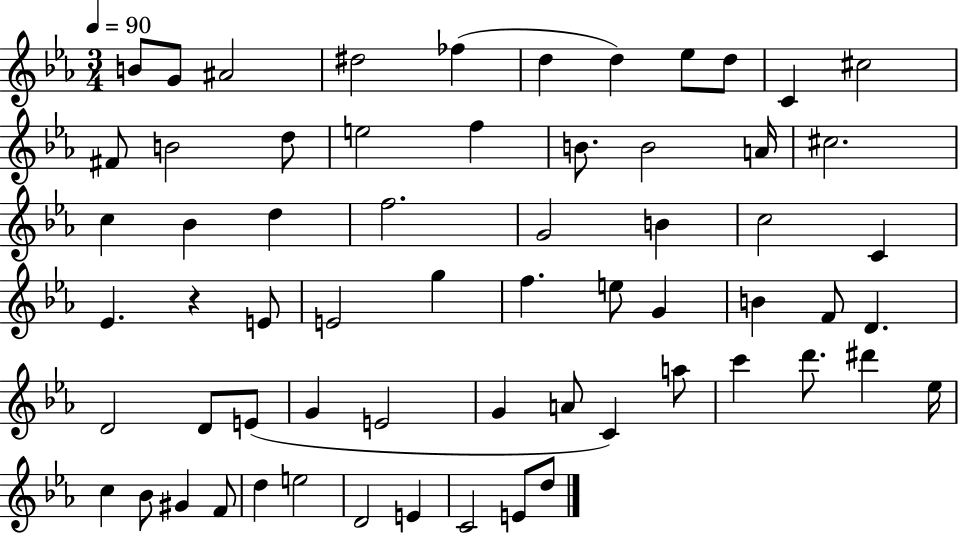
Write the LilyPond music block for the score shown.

{
  \clef treble
  \numericTimeSignature
  \time 3/4
  \key ees \major
  \tempo 4 = 90
  b'8 g'8 ais'2 | dis''2 fes''4( | d''4 d''4) ees''8 d''8 | c'4 cis''2 | \break fis'8 b'2 d''8 | e''2 f''4 | b'8. b'2 a'16 | cis''2. | \break c''4 bes'4 d''4 | f''2. | g'2 b'4 | c''2 c'4 | \break ees'4. r4 e'8 | e'2 g''4 | f''4. e''8 g'4 | b'4 f'8 d'4. | \break d'2 d'8 e'8( | g'4 e'2 | g'4 a'8 c'4) a''8 | c'''4 d'''8. dis'''4 ees''16 | \break c''4 bes'8 gis'4 f'8 | d''4 e''2 | d'2 e'4 | c'2 e'8 d''8 | \break \bar "|."
}